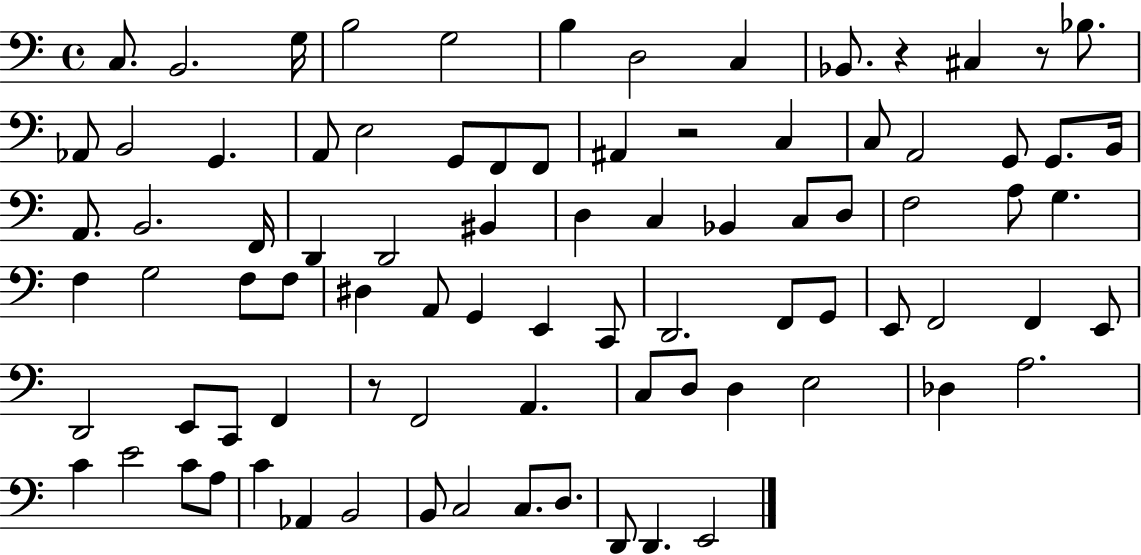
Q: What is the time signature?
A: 4/4